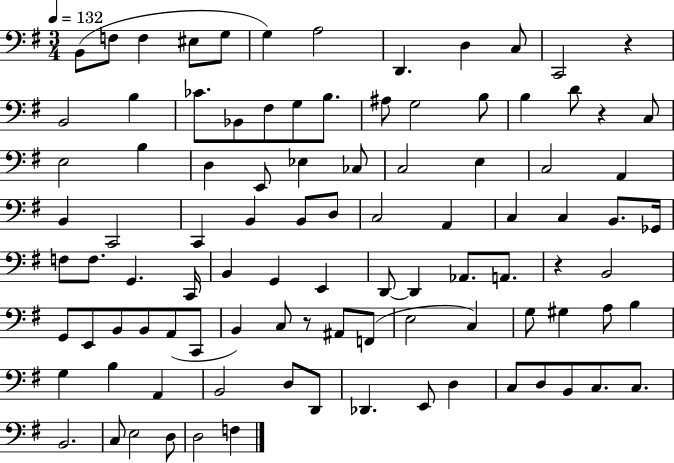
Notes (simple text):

B2/e F3/e F3/q E#3/e G3/e G3/q A3/h D2/q. D3/q C3/e C2/h R/q B2/h B3/q Cb4/e. Bb2/e F#3/e G3/e B3/e. A#3/e G3/h B3/e B3/q D4/e R/q C3/e E3/h B3/q D3/q E2/e Eb3/q Cb3/e C3/h E3/q C3/h A2/q B2/q C2/h C2/q B2/q B2/e D3/e C3/h A2/q C3/q C3/q B2/e. Gb2/s F3/e F3/e. G2/q. C2/s B2/q G2/q E2/q D2/e D2/q Ab2/e. A2/e. R/q B2/h G2/e E2/e B2/e B2/e A2/e C2/e B2/q C3/e R/e A#2/e F2/e E3/h C3/q G3/e G#3/q A3/e B3/q G3/q B3/q A2/q B2/h D3/e D2/e Db2/q. E2/e D3/q C3/e D3/e B2/e C3/e. C3/e. B2/h. C3/e E3/h D3/e D3/h F3/q